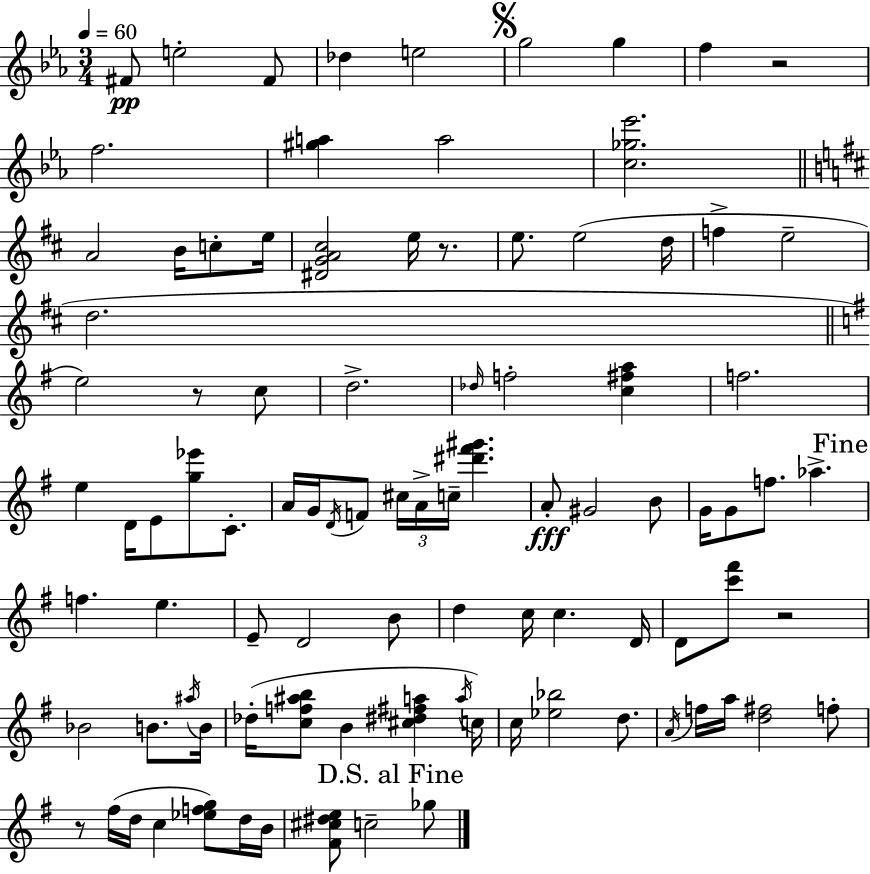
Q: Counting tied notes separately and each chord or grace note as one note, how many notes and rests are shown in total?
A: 94